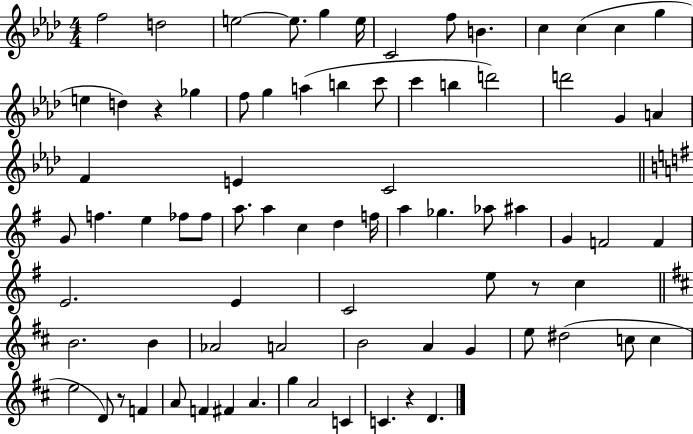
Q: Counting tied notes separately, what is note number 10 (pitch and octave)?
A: C5